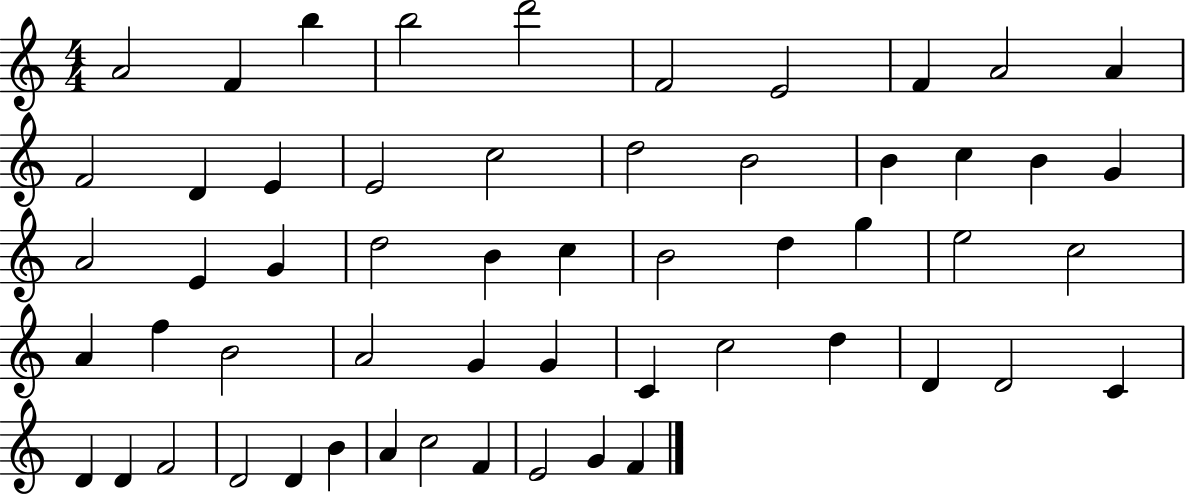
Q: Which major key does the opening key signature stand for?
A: C major